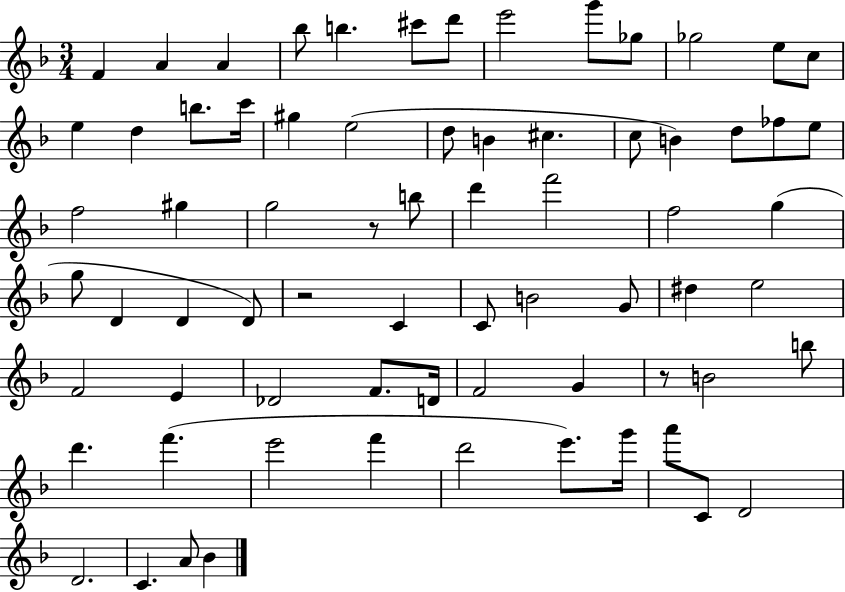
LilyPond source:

{
  \clef treble
  \numericTimeSignature
  \time 3/4
  \key f \major
  f'4 a'4 a'4 | bes''8 b''4. cis'''8 d'''8 | e'''2 g'''8 ges''8 | ges''2 e''8 c''8 | \break e''4 d''4 b''8. c'''16 | gis''4 e''2( | d''8 b'4 cis''4. | c''8 b'4) d''8 fes''8 e''8 | \break f''2 gis''4 | g''2 r8 b''8 | d'''4 f'''2 | f''2 g''4( | \break g''8 d'4 d'4 d'8) | r2 c'4 | c'8 b'2 g'8 | dis''4 e''2 | \break f'2 e'4 | des'2 f'8. d'16 | f'2 g'4 | r8 b'2 b''8 | \break d'''4. f'''4.( | e'''2 f'''4 | d'''2 e'''8.) g'''16 | a'''8 c'8 d'2 | \break d'2. | c'4. a'8 bes'4 | \bar "|."
}